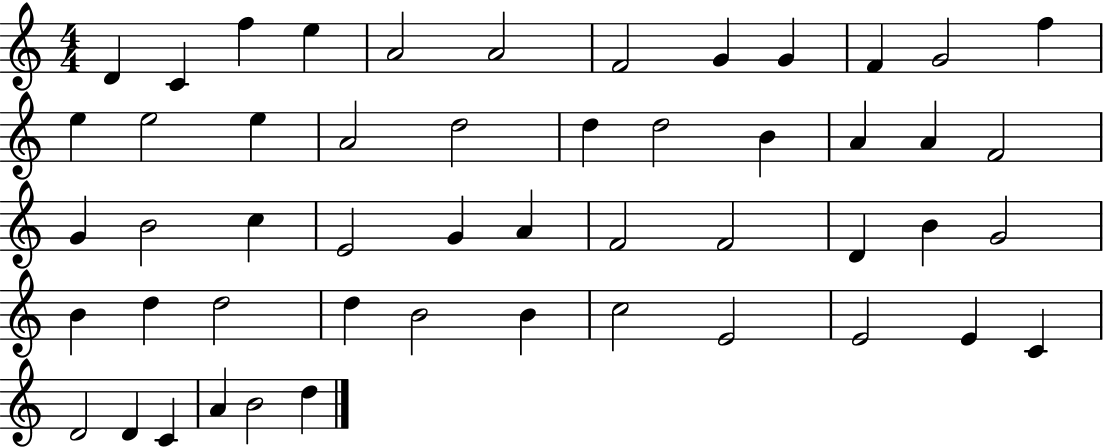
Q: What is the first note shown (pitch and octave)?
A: D4